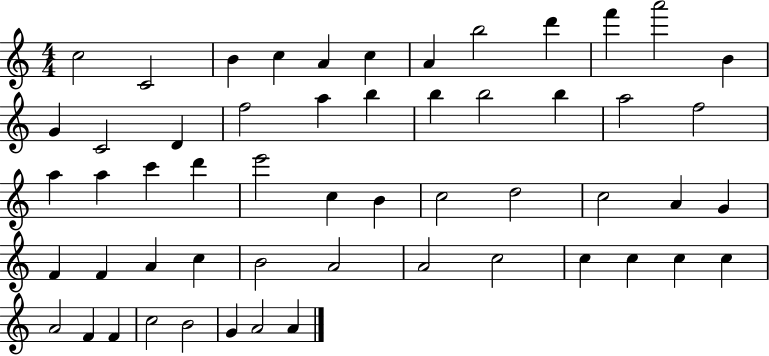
C5/h C4/h B4/q C5/q A4/q C5/q A4/q B5/h D6/q F6/q A6/h B4/q G4/q C4/h D4/q F5/h A5/q B5/q B5/q B5/h B5/q A5/h F5/h A5/q A5/q C6/q D6/q E6/h C5/q B4/q C5/h D5/h C5/h A4/q G4/q F4/q F4/q A4/q C5/q B4/h A4/h A4/h C5/h C5/q C5/q C5/q C5/q A4/h F4/q F4/q C5/h B4/h G4/q A4/h A4/q